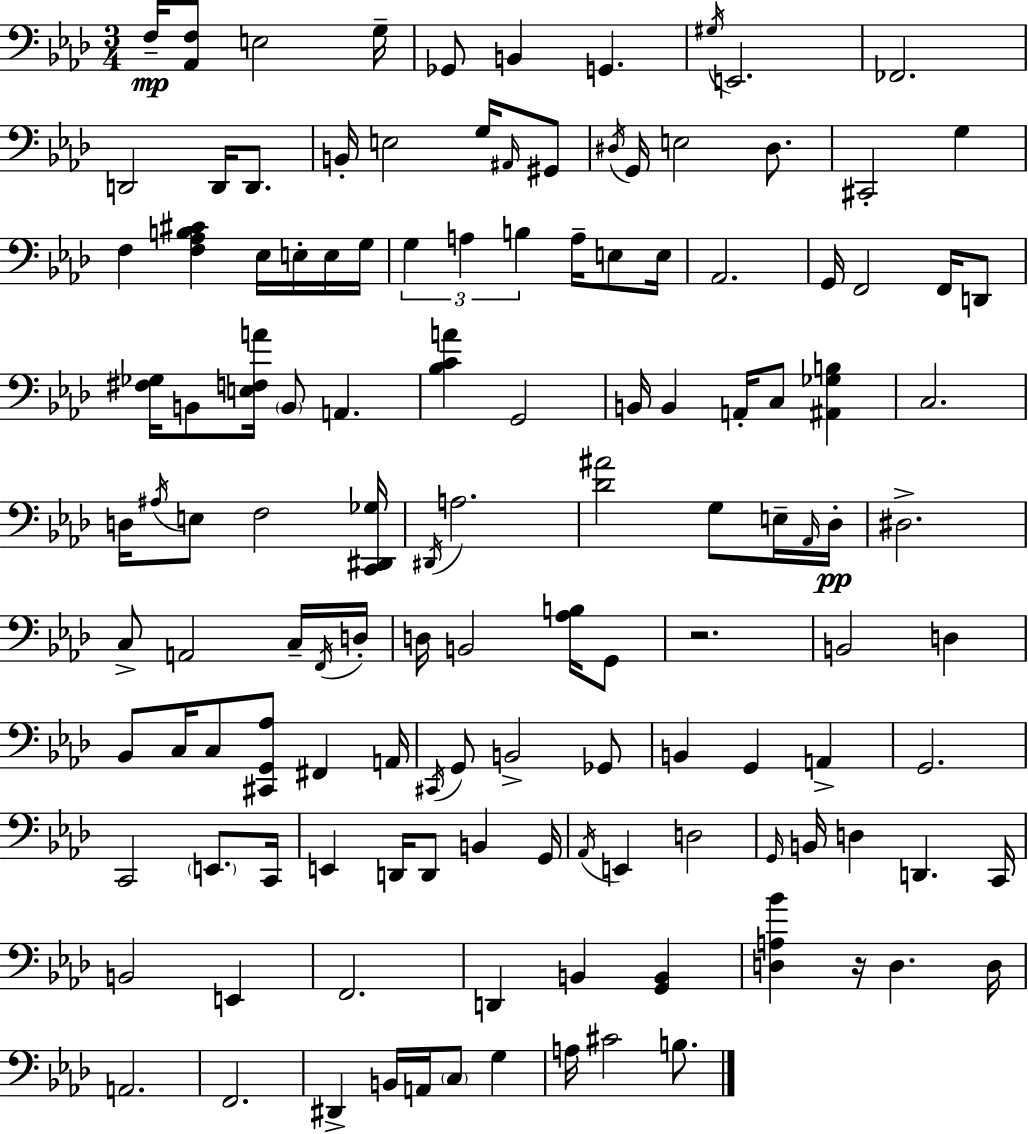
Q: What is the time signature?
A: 3/4